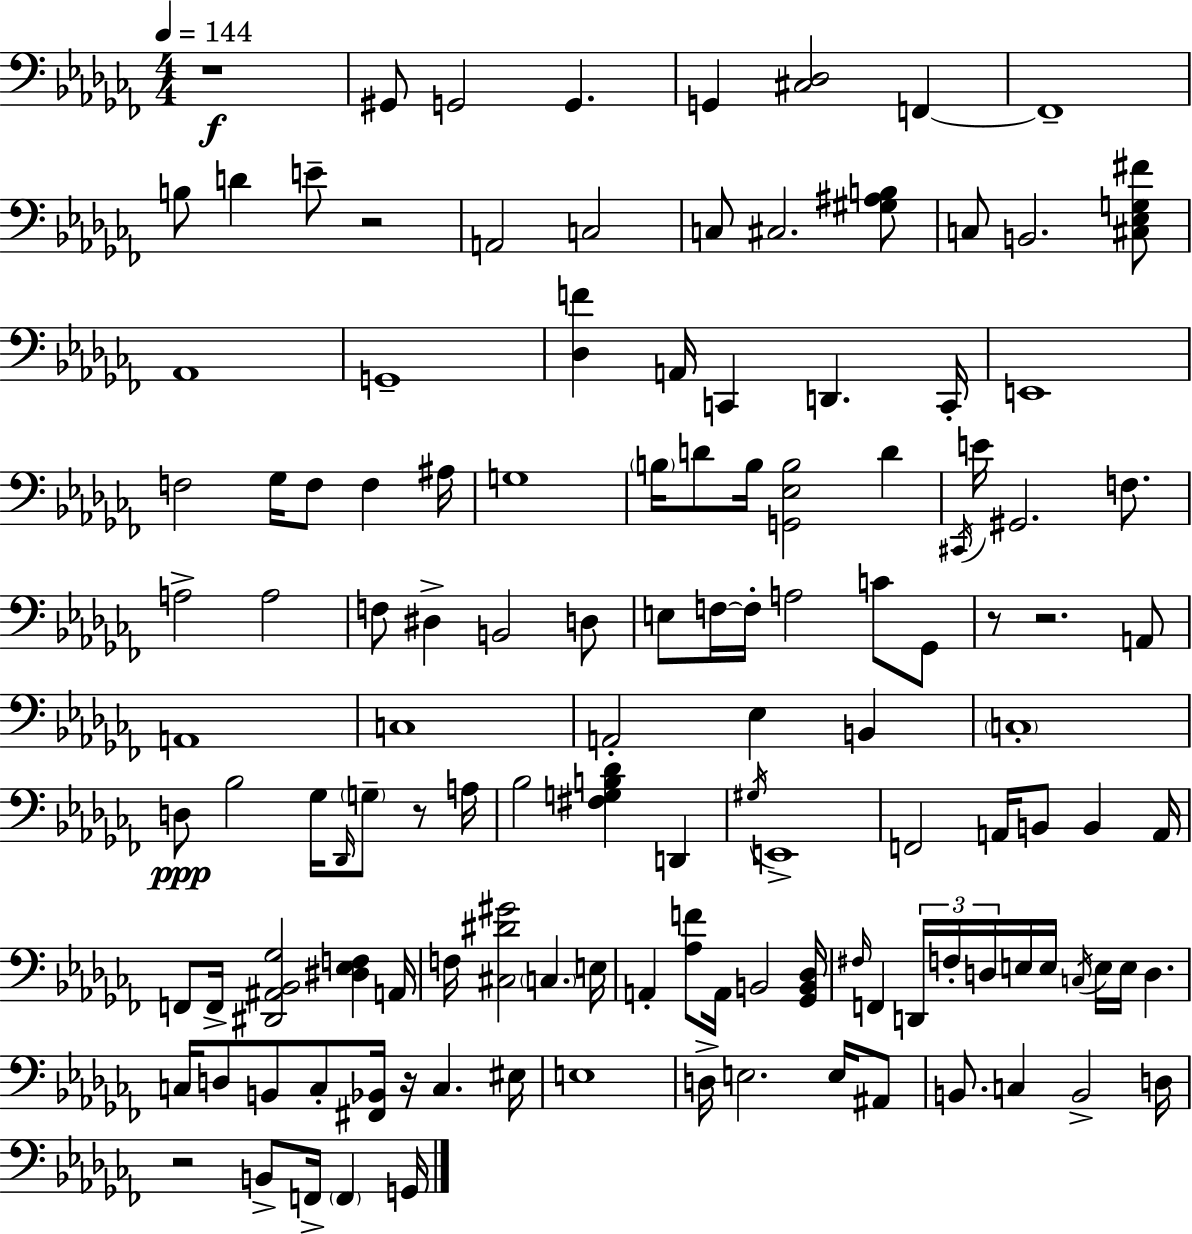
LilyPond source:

{
  \clef bass
  \numericTimeSignature
  \time 4/4
  \key aes \minor
  \tempo 4 = 144
  r1\f | gis,8 g,2 g,4. | g,4 <cis des>2 f,4~ | f,1-- | \break b8 d'4 e'8-- r2 | a,2 c2 | c8 cis2. <gis ais b>8 | c8 b,2. <cis ees g fis'>8 | \break aes,1 | g,1-- | <des f'>4 a,16 c,4 d,4. c,16-. | e,1 | \break f2 ges16 f8 f4 ais16 | g1 | \parenthesize b16 d'8 b16 <g, ees b>2 d'4 | \acciaccatura { cis,16 } e'16 gis,2. f8. | \break a2-> a2 | f8 dis4-> b,2 d8 | e8 f16~ f16-. a2 c'8 ges,8 | r8 r2. a,8 | \break a,1 | c1 | a,2-. ees4 b,4 | \parenthesize c1-. | \break d8\ppp bes2 ges16 \grace { des,16 } \parenthesize g8-- r8 a16 | bes2 <fis g b des'>4 d,4 | \acciaccatura { gis16 } e,1-> | f,2 a,16 b,8 b,4 a,16 | \break f,8 f,16-> <dis, ais, bes, ges>2 <dis ees f>4 a,16 | f16 <cis dis' gis'>2 \parenthesize c4. e16 | a,4-. <aes f'>8 a,16 b,2 <ges, b, des>16 | \grace { fis16 } f,4 \tuplet 3/2 { d,16 f16-. d16 } e16 e16 \acciaccatura { c16 } e16 e16 d4. | \break c16 d8 b,8 c8-. <fis, bes,>16 r16 c4. eis16 | e1 | d16-> e2. e16 ais,8 | b,8. c4 b,2-> d16 | \break r2 b,8-> f,16-> \parenthesize f,4 g,16 | \bar "|."
}